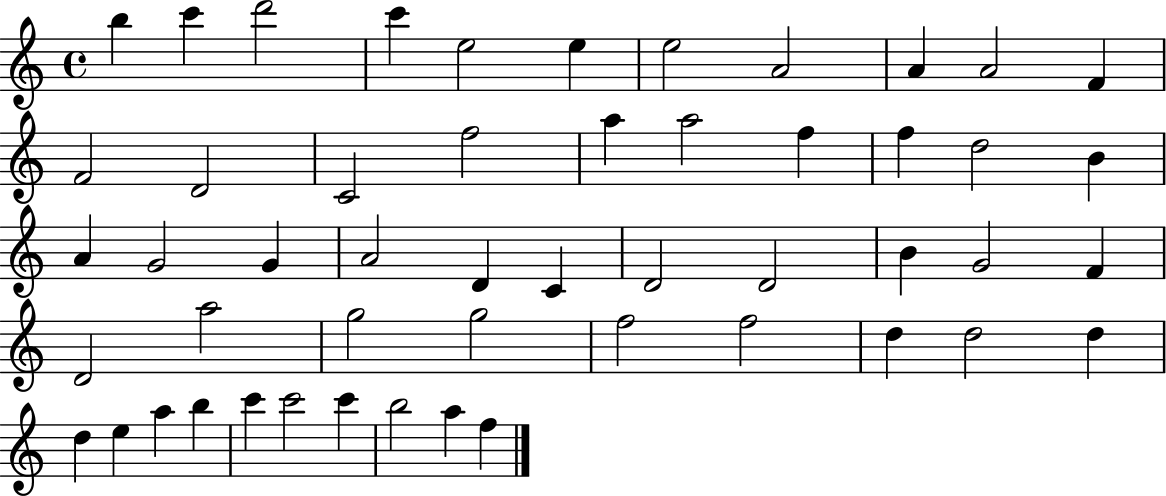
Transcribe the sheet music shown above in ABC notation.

X:1
T:
M:C
L:1/8
K:C
b2 c'2 d'4 | c'2 e4 e2 | e4 A4 | A2 A4 F2 |
F4 D4 | C4 f4 | a2 a4 f2 | f2 d4 B2 |
A2 G4 G2 | A4 D2 C2 | D4 D4 | B2 G4 F2 |
D4 a4 | g4 g4 | f4 f4 | d2 d4 d2 |
d2 e2 a2 b2 | c'2 c'4 c'2 | b4 a2 f2 |]